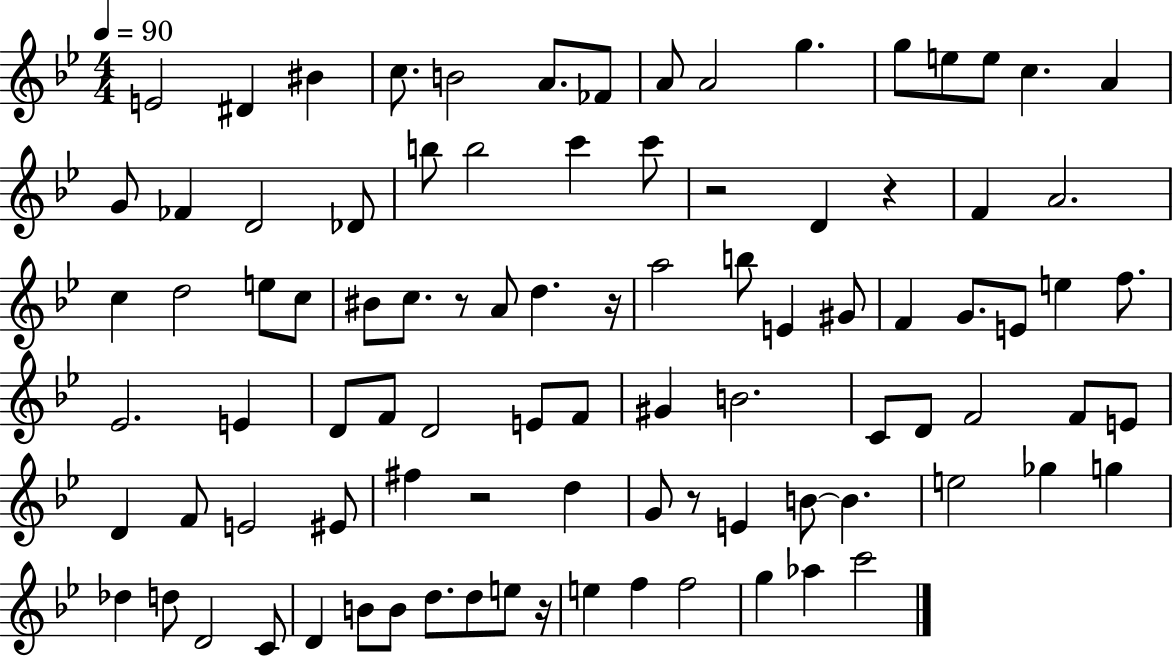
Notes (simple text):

E4/h D#4/q B#4/q C5/e. B4/h A4/e. Fb4/e A4/e A4/h G5/q. G5/e E5/e E5/e C5/q. A4/q G4/e Fb4/q D4/h Db4/e B5/e B5/h C6/q C6/e R/h D4/q R/q F4/q A4/h. C5/q D5/h E5/e C5/e B#4/e C5/e. R/e A4/e D5/q. R/s A5/h B5/e E4/q G#4/e F4/q G4/e. E4/e E5/q F5/e. Eb4/h. E4/q D4/e F4/e D4/h E4/e F4/e G#4/q B4/h. C4/e D4/e F4/h F4/e E4/e D4/q F4/e E4/h E#4/e F#5/q R/h D5/q G4/e R/e E4/q B4/e B4/q. E5/h Gb5/q G5/q Db5/q D5/e D4/h C4/e D4/q B4/e B4/e D5/e. D5/e E5/e R/s E5/q F5/q F5/h G5/q Ab5/q C6/h